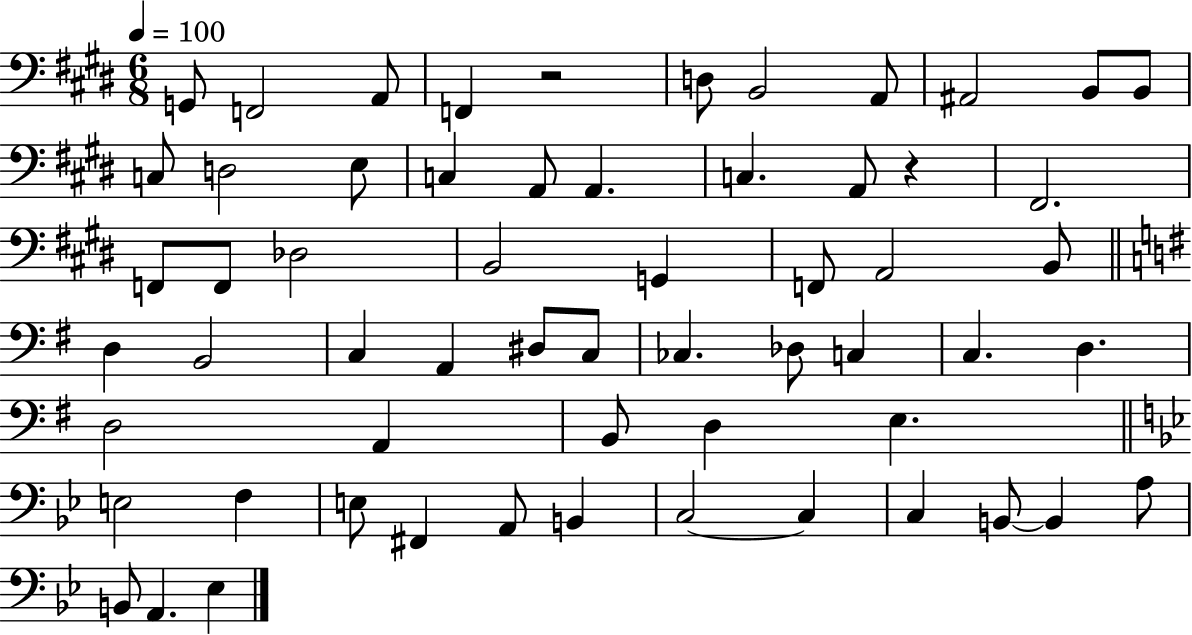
{
  \clef bass
  \numericTimeSignature
  \time 6/8
  \key e \major
  \tempo 4 = 100
  g,8 f,2 a,8 | f,4 r2 | d8 b,2 a,8 | ais,2 b,8 b,8 | \break c8 d2 e8 | c4 a,8 a,4. | c4. a,8 r4 | fis,2. | \break f,8 f,8 des2 | b,2 g,4 | f,8 a,2 b,8 | \bar "||" \break \key g \major d4 b,2 | c4 a,4 dis8 c8 | ces4. des8 c4 | c4. d4. | \break d2 a,4 | b,8 d4 e4. | \bar "||" \break \key bes \major e2 f4 | e8 fis,4 a,8 b,4 | c2~ c4 | c4 b,8~ b,4 a8 | \break b,8 a,4. ees4 | \bar "|."
}